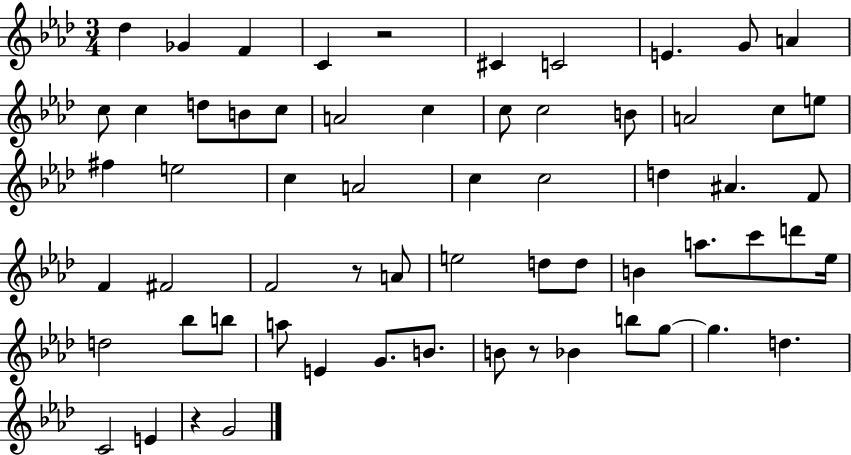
Db5/q Gb4/q F4/q C4/q R/h C#4/q C4/h E4/q. G4/e A4/q C5/e C5/q D5/e B4/e C5/e A4/h C5/q C5/e C5/h B4/e A4/h C5/e E5/e F#5/q E5/h C5/q A4/h C5/q C5/h D5/q A#4/q. F4/e F4/q F#4/h F4/h R/e A4/e E5/h D5/e D5/e B4/q A5/e. C6/e D6/e Eb5/s D5/h Bb5/e B5/e A5/e E4/q G4/e. B4/e. B4/e R/e Bb4/q B5/e G5/e G5/q. D5/q. C4/h E4/q R/q G4/h